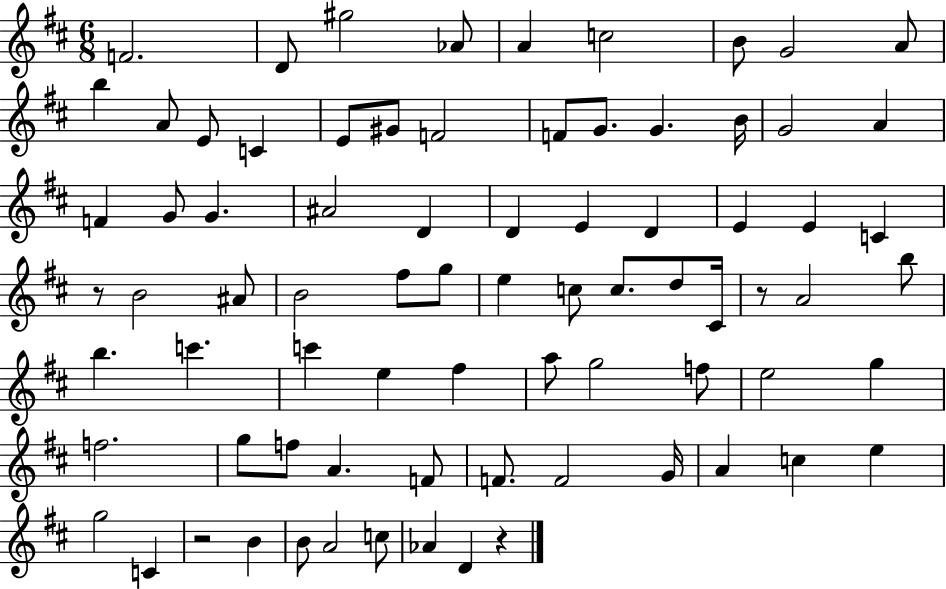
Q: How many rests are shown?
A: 4